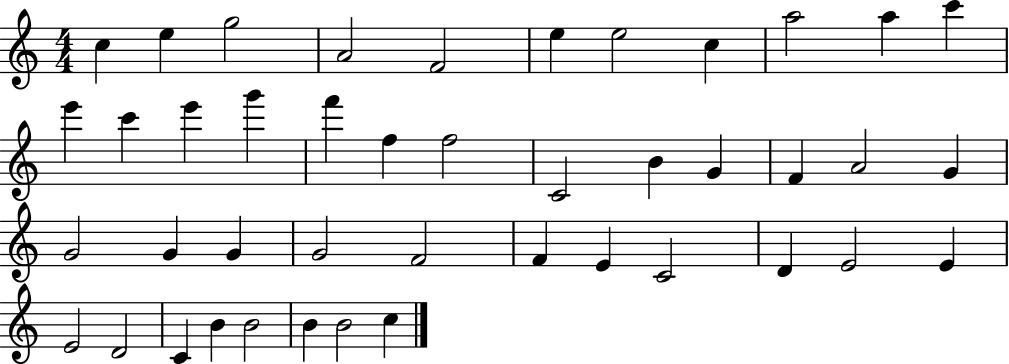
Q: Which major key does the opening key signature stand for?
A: C major